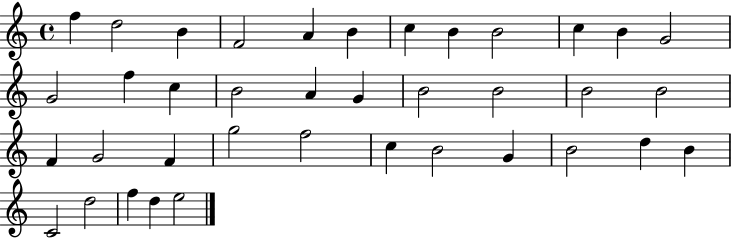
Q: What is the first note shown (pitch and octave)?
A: F5